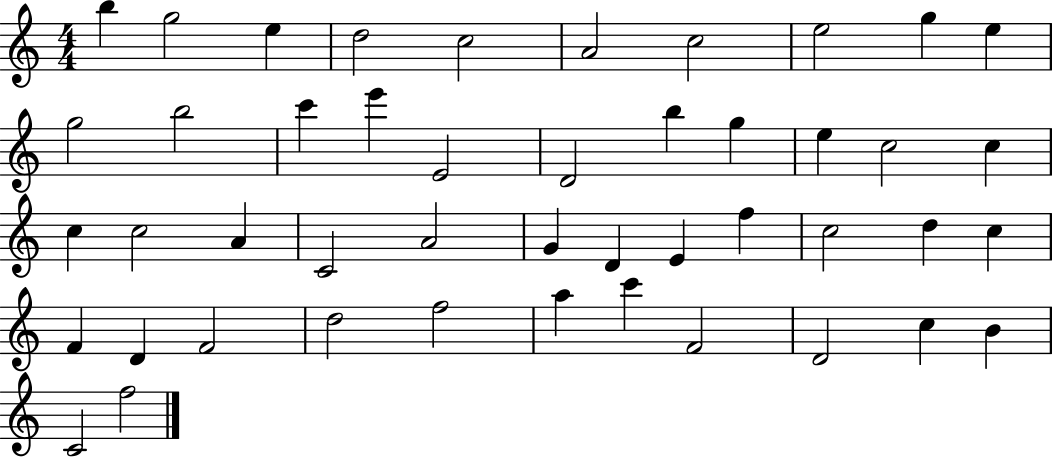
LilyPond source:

{
  \clef treble
  \numericTimeSignature
  \time 4/4
  \key c \major
  b''4 g''2 e''4 | d''2 c''2 | a'2 c''2 | e''2 g''4 e''4 | \break g''2 b''2 | c'''4 e'''4 e'2 | d'2 b''4 g''4 | e''4 c''2 c''4 | \break c''4 c''2 a'4 | c'2 a'2 | g'4 d'4 e'4 f''4 | c''2 d''4 c''4 | \break f'4 d'4 f'2 | d''2 f''2 | a''4 c'''4 f'2 | d'2 c''4 b'4 | \break c'2 f''2 | \bar "|."
}